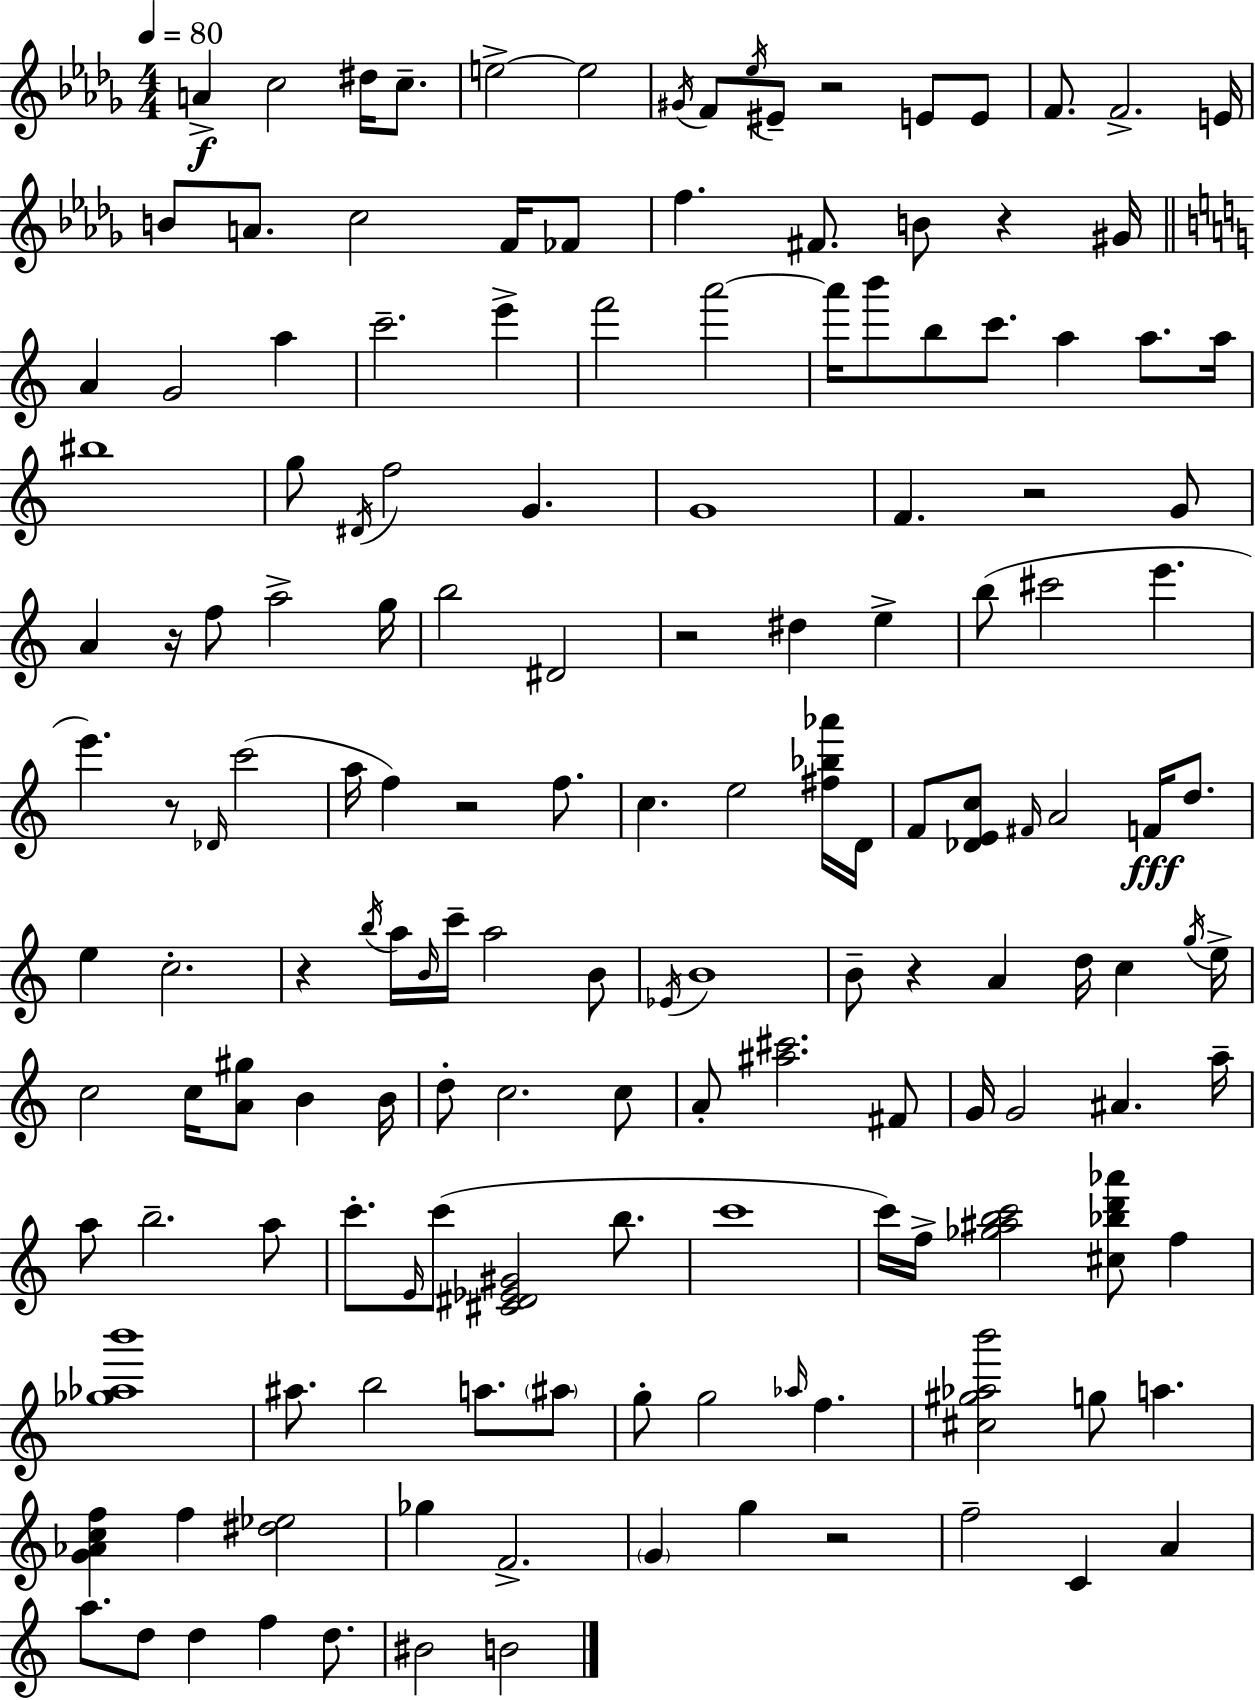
{
  \clef treble
  \numericTimeSignature
  \time 4/4
  \key bes \minor
  \tempo 4 = 80
  a'4->\f c''2 dis''16 c''8.-- | e''2->~ e''2 | \acciaccatura { gis'16 } f'8 \acciaccatura { ees''16 } eis'8-- r2 e'8 e'8 | f'8. f'2.-> e'16 | \break b'8 a'8. c''2 f'16 fes'8 | f''4. fis'8. b'8 r4 gis'16 | \bar "||" \break \key a \minor a'4 g'2 a''4 | c'''2.-- e'''4-> | f'''2 a'''2~ | a'''16 b'''8 b''8 c'''8. a''4 a''8. a''16 | \break bis''1 | g''8 \acciaccatura { dis'16 } f''2 g'4. | g'1 | f'4. r2 g'8 | \break a'4 r16 f''8 a''2-> g''16 | b''2 dis'2 | r2 dis''4 e''4-> | b''8( cis'''2 e'''4. | \break e'''4.) r8 \grace { des'16 }( c'''2 | a''16 f''4) r2 f''8. | c''4. e''2 <fis'' bes'' aes'''>16 d'16 | f'8 <des' e' c''>8 \grace { fis'16 } a'2 f'16\fff d''8. | \break e''4 c''2.-. | r4 \acciaccatura { b''16 } a''16 \grace { b'16 } c'''16-- a''2 b'8 | \acciaccatura { ees'16 } b'1 | b'8-- r4 a'4 d''16 c''4 \acciaccatura { g''16 } e''16-> | \break c''2 c''16 <a' gis''>8 b'4 b'16 | d''8-. c''2. c''8 | a'8-. <ais'' cis'''>2. fis'8 | g'16 g'2 ais'4. a''16-- | \break a''8 b''2.-- a''8 | c'''8.-. \grace { e'16 } c'''8( <cis' dis' ees' gis'>2 b''8. | c'''1 | c'''16) f''16-> <ges'' ais'' b'' c'''>2 <cis'' bes'' d''' aes'''>8 f''4 | \break <ges'' aes'' b'''>1 | ais''8. b''2 a''8. \parenthesize ais''8 | g''8-. g''2 \grace { aes''16 } f''4. | <cis'' gis'' aes'' b'''>2 g''8 a''4. | \break <g' aes' c'' f''>4 f''4 <dis'' ees''>2 | ges''4 f'2.-> | \parenthesize g'4 g''4 r2 | f''2-- c'4 a'4 | \break a''8. d''8 d''4 f''4 d''8. | bis'2 b'2 | \bar "|."
}